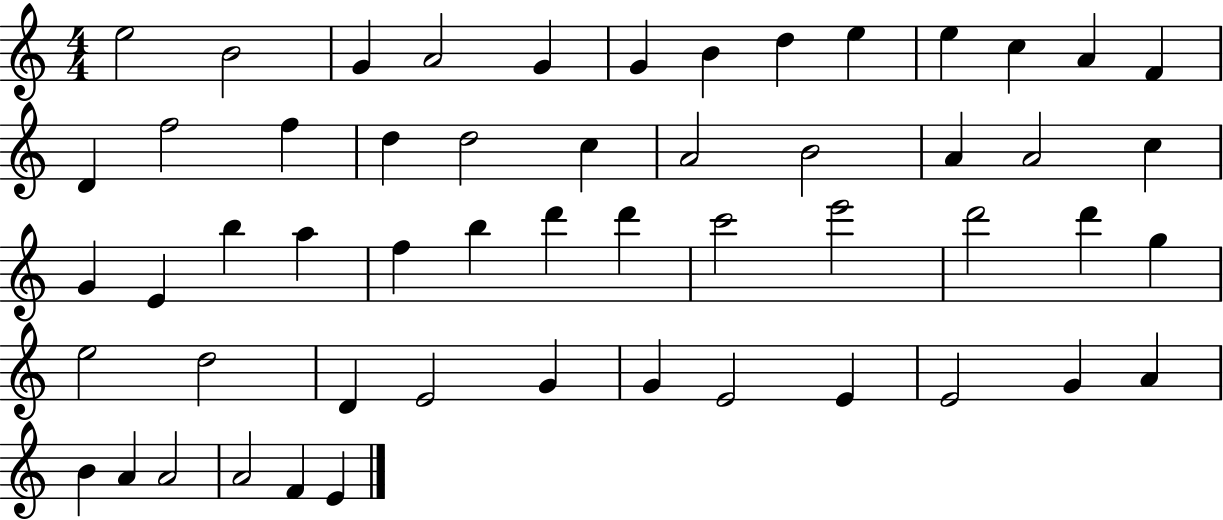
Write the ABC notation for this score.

X:1
T:
M:4/4
L:1/8
K:C
e4 B4 | G2 A4 G2 | G2 B2 d2 e2 | e2 c2 A2 F2 |
D2 f4 f2 | d2 d4 c2 | A4 B4 | A2 A4 c2 |
G2 E2 b2 a2 | f2 b2 d'2 d'2 | c'4 e'4 | d'4 d'2 g2 |
e4 d4 | D2 E4 G2 | G2 E4 E2 | E4 G2 A2 |
B2 A2 A4 | A4 F2 E2 |]